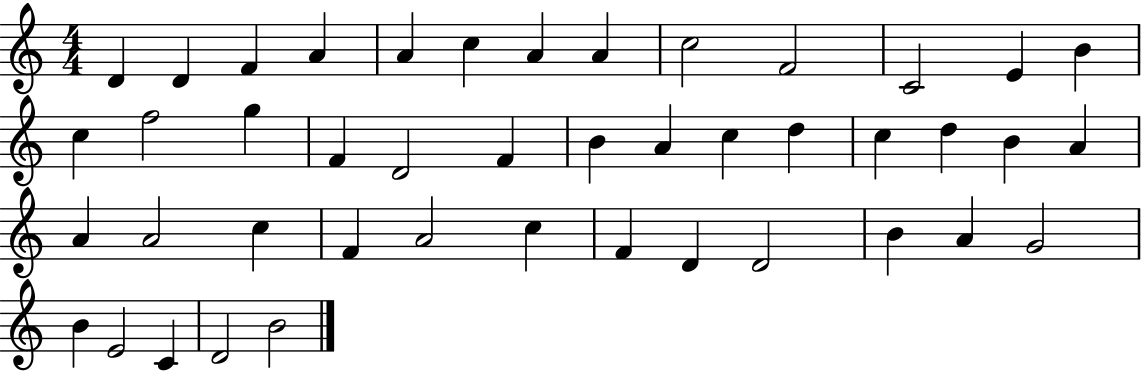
D4/q D4/q F4/q A4/q A4/q C5/q A4/q A4/q C5/h F4/h C4/h E4/q B4/q C5/q F5/h G5/q F4/q D4/h F4/q B4/q A4/q C5/q D5/q C5/q D5/q B4/q A4/q A4/q A4/h C5/q F4/q A4/h C5/q F4/q D4/q D4/h B4/q A4/q G4/h B4/q E4/h C4/q D4/h B4/h